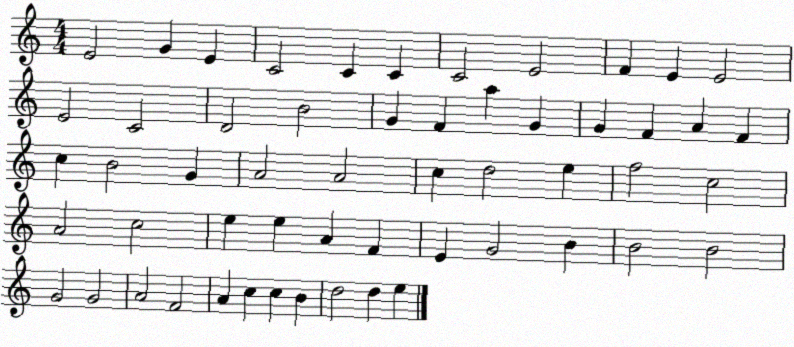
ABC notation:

X:1
T:
M:4/4
L:1/8
K:C
E4 G2 E2 | C4 C2 C2 | C4 E4 | F2 E2 E4 |
E4 C4 | D4 B4 | G2 F2 a2 G2 | G2 F2 A2 F2 |
c2 B4 G2 | A4 A4 | c2 d4 e2 | f4 c4 |
A4 c4 | e2 e2 A2 F2 | E2 G4 B2 | B4 B4 |
G4 G4 | A4 F4 | A2 c2 c2 B2 | d4 d2 e2 |]